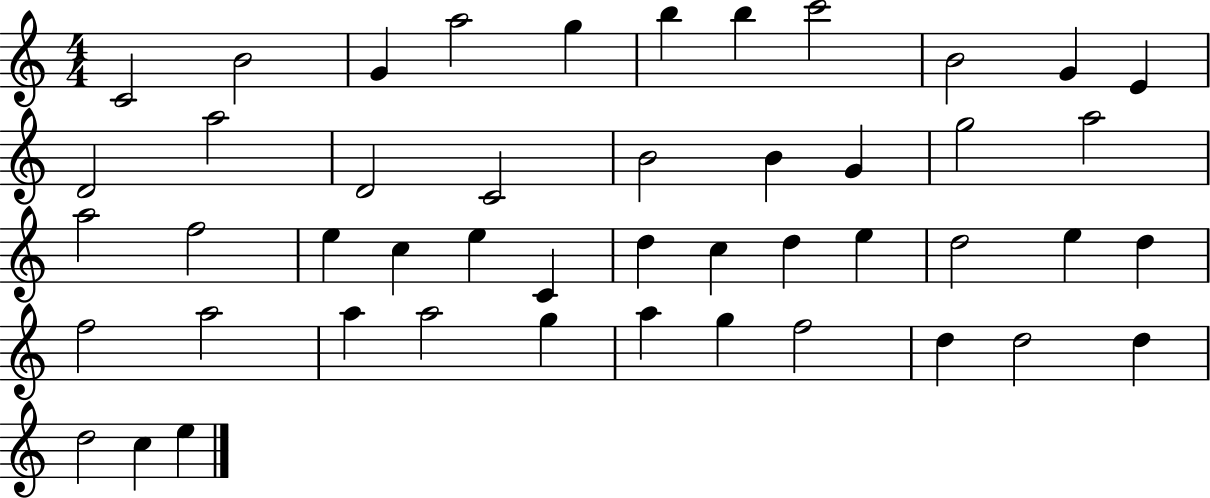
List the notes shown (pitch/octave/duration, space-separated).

C4/h B4/h G4/q A5/h G5/q B5/q B5/q C6/h B4/h G4/q E4/q D4/h A5/h D4/h C4/h B4/h B4/q G4/q G5/h A5/h A5/h F5/h E5/q C5/q E5/q C4/q D5/q C5/q D5/q E5/q D5/h E5/q D5/q F5/h A5/h A5/q A5/h G5/q A5/q G5/q F5/h D5/q D5/h D5/q D5/h C5/q E5/q